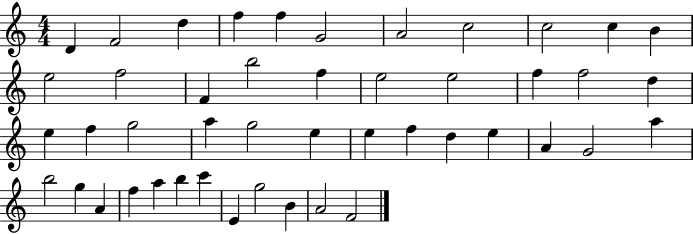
X:1
T:
M:4/4
L:1/8
K:C
D2 F4 d2 | f2 f2 G4 | A4 c4 | c4 c2 B2 |
e4 f4 | F2 b4 f2 | e4 e4 | f2 f4 d2 |
e2 f2 g4 | a2 g4 e2 | e2 f2 d2 e2 | A2 G4 a2 |
b4 g2 A2 | f2 a2 b2 c'2 | E2 g4 B2 | A4 F4 |]